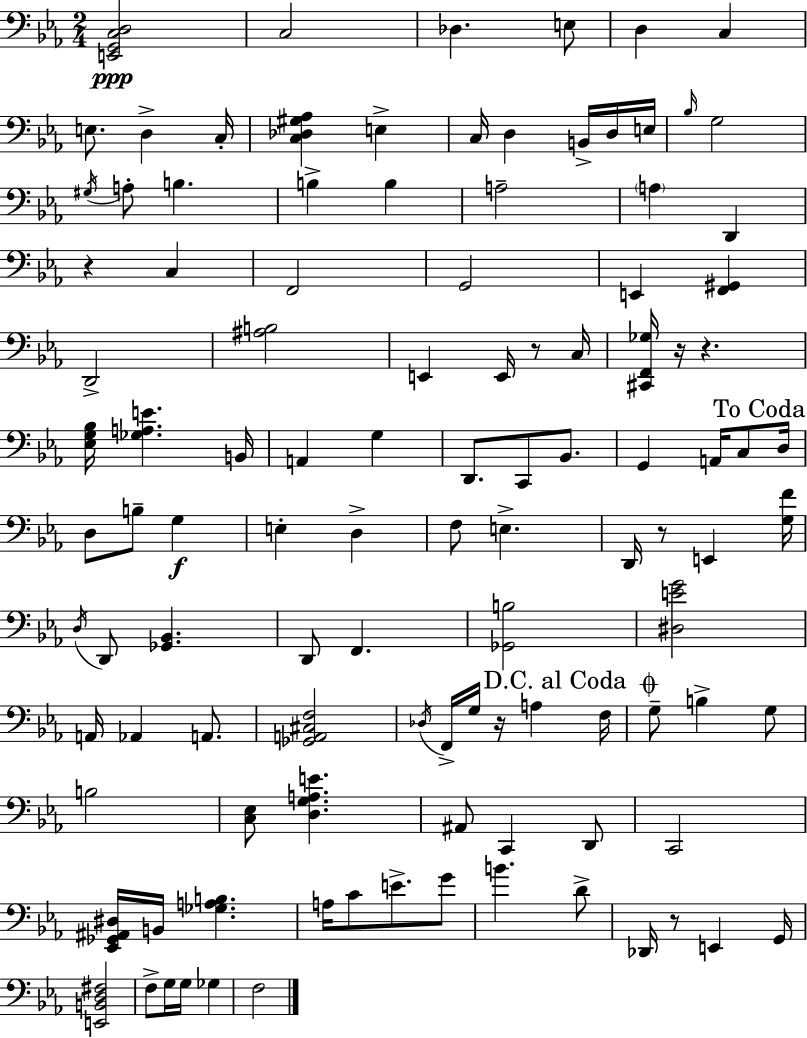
X:1
T:
M:2/4
L:1/8
K:Cm clef=bass
!ppp![=E,,G,,C,D,]4 | C,4 | _D,3 =E, | D,2 C,2 |
=E,3/2 !accent!D,2 .C,/2 | [C,_D,^G,A,]2 !accent!=E,2 | C,/2 D,2 !accent!=B,,/2 D,/2 =E,/2 | {B,/2} G,4 |
{/^G,/2} .=A, =B,3 | !accent!=B,2 =B,2 | !tenuto!=A,4 | =A,2 D,,2 |
z2 C,2 | F,,4 | G,,4 | =E,,2 [F,,^G,,]2 |
!accent!D,,4 | [^A,=B,]4 | =E,,2 =E,,/2 z C,/2 | [^C,,F,,_G,]/2 z/2 z3 |
[E,G,B,]/2 [_G,=A,=E]3 =B,,/2 | =A,,2 G,2 | D,,3/2 C,, B,,3/2 | G,,2 =A,,/2 C, D,/2 "^To Coda"|
D, !tenuto!=B, !f!G,2 | .=E,2 !accent!D,2 | F, !accent!=E,3 | D,,/2 z =E,,2 [G,F]/2 |
{/D,/2} D,, [_G,,B,,]3 | D,, F,,3 | [_G,,=B,]4 | [^D,=EG]4 |
=A,,/2 _A,,2 =A,,3/2 | [_G,,=A,,^C,F,]4 | {/_D,/2} !accent!F,,/2 G,/2 z/2 =A,2 F,/2 "^D.C. al Coda"| !coda!!tenuto!G, !accent!=B,2 G, |
=B,4 | [C,E,] [D,G,=A,=E]3 | ^A,, C,,2 D,, | C,,4 |
[E,,_G,,^A,,^D,]/2 =B,,/2 [_G,=A,=B,]3 | =A,/2 C !accent!=E3/2 G | =B3 !accent!D | _D,,/2 z =E,,2 G,,/2 |
[=E,,=B,,D,^F,]4 | !accent!F, G,/2 G,/2 _G,2 | F,4 |]